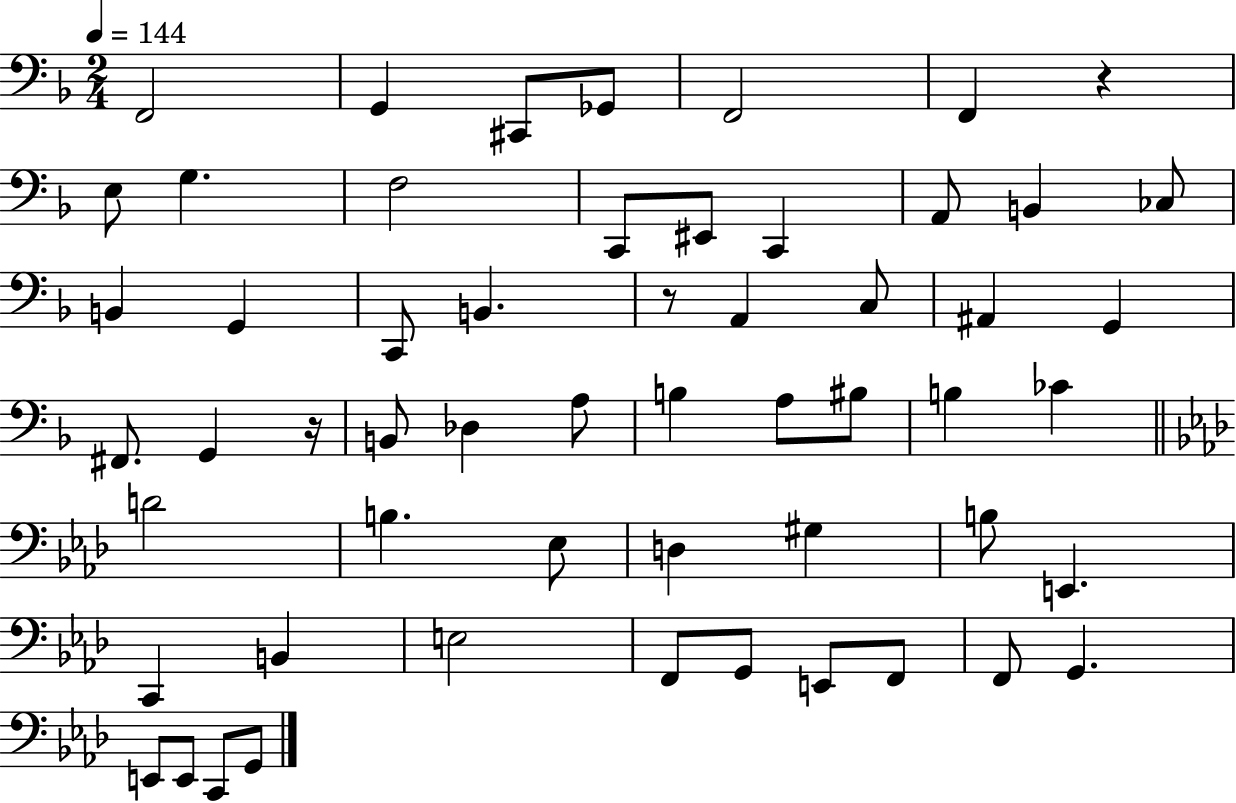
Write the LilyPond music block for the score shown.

{
  \clef bass
  \numericTimeSignature
  \time 2/4
  \key f \major
  \tempo 4 = 144
  f,2 | g,4 cis,8 ges,8 | f,2 | f,4 r4 | \break e8 g4. | f2 | c,8 eis,8 c,4 | a,8 b,4 ces8 | \break b,4 g,4 | c,8 b,4. | r8 a,4 c8 | ais,4 g,4 | \break fis,8. g,4 r16 | b,8 des4 a8 | b4 a8 bis8 | b4 ces'4 | \break \bar "||" \break \key aes \major d'2 | b4. ees8 | d4 gis4 | b8 e,4. | \break c,4 b,4 | e2 | f,8 g,8 e,8 f,8 | f,8 g,4. | \break e,8 e,8 c,8 g,8 | \bar "|."
}